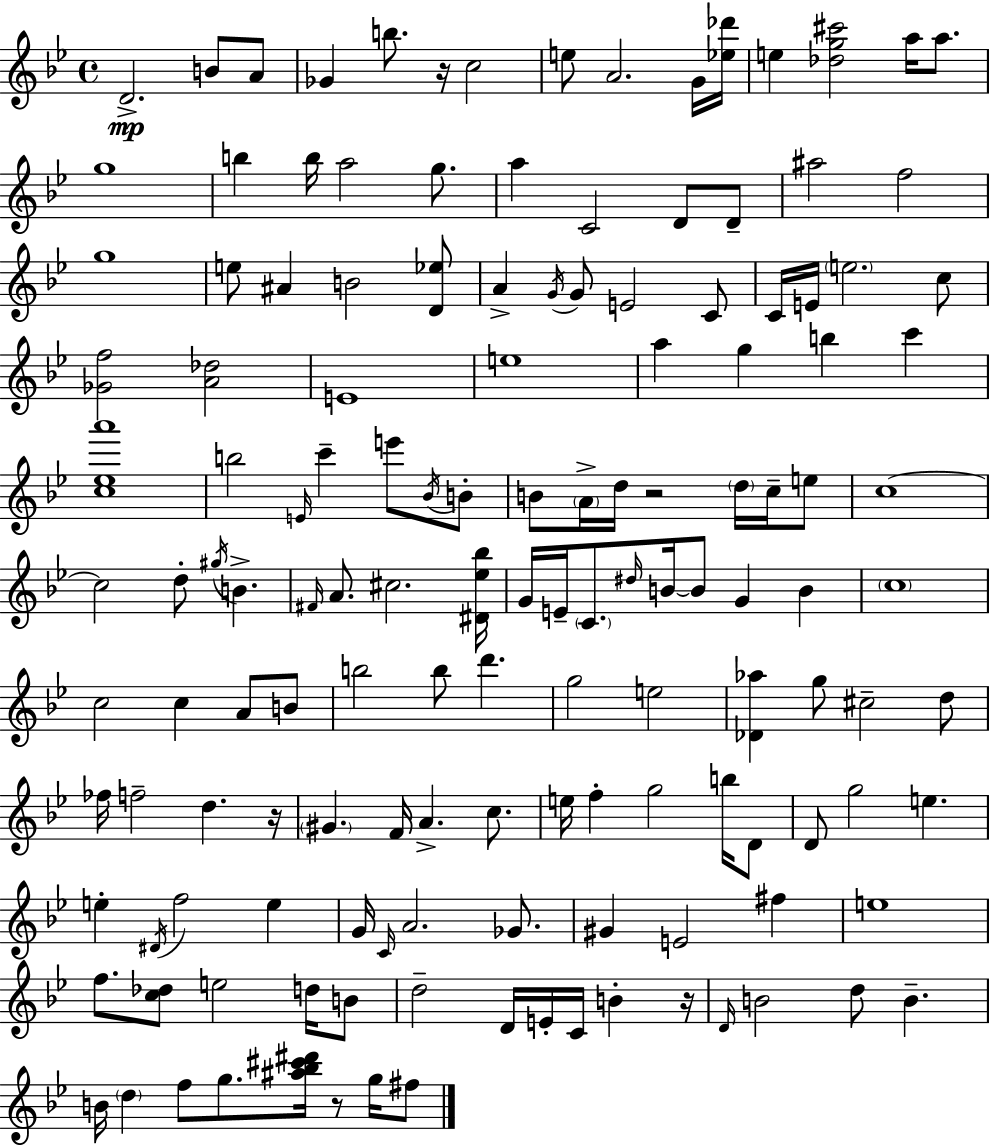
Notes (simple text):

D4/h. B4/e A4/e Gb4/q B5/e. R/s C5/h E5/e A4/h. G4/s [Eb5,Db6]/s E5/q [Db5,G5,C#6]/h A5/s A5/e. G5/w B5/q B5/s A5/h G5/e. A5/q C4/h D4/e D4/e A#5/h F5/h G5/w E5/e A#4/q B4/h [D4,Eb5]/e A4/q {G4/s} G4/e E4/h C4/e C4/s E4/s E5/h. C5/e [Gb4,F5]/h [A4,Db5]/h E4/w E5/w A5/q G5/q B5/q C6/q [C5,Eb5,A6]/w B5/h {E4/s} C6/q E6/e {Bb4/s} B4/e B4/e A4/s D5/s R/h D5/s C5/s E5/e C5/w C5/h D5/e {G#5/s} B4/q. {F#4/s} A4/e. C#5/h. [D#4,Eb5,Bb5]/s G4/s E4/s C4/e. {D#5/s} B4/s B4/e G4/q B4/q C5/w C5/h C5/q A4/e B4/e B5/h B5/e D6/q. G5/h E5/h [Db4,Ab5]/q G5/e C#5/h D5/e Fb5/s F5/h D5/q. R/s G#4/q. F4/s A4/q. C5/e. E5/s F5/q G5/h B5/s D4/e D4/e G5/h E5/q. E5/q {D#4/s} F5/h E5/q G4/s {C4/s} A4/h. Gb4/e. G#4/q E4/h F#5/q E5/w F5/e. [C5,Db5]/e E5/h D5/s B4/e D5/h D4/s E4/s C4/s B4/q R/s {D4/s} B4/h D5/e B4/q. B4/s D5/q F5/e G5/e. [A#5,Bb5,C#6,D#6]/s R/e G5/s F#5/e